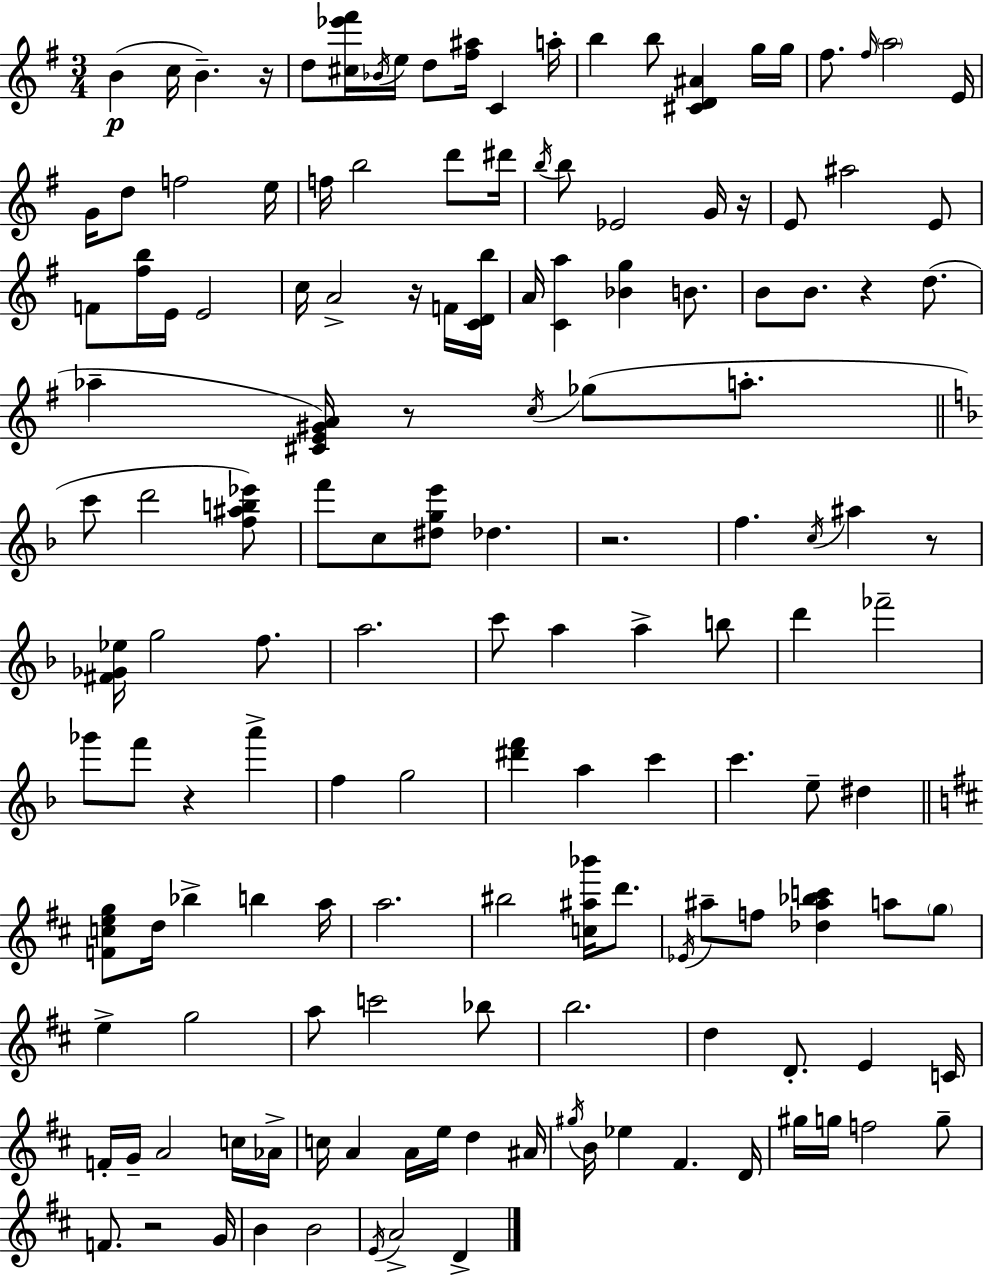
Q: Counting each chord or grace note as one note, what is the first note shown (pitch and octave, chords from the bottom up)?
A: B4